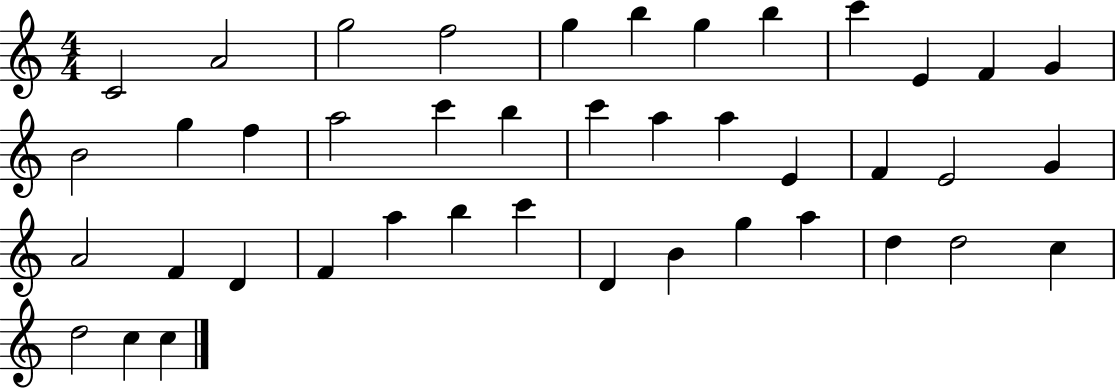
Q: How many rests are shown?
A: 0